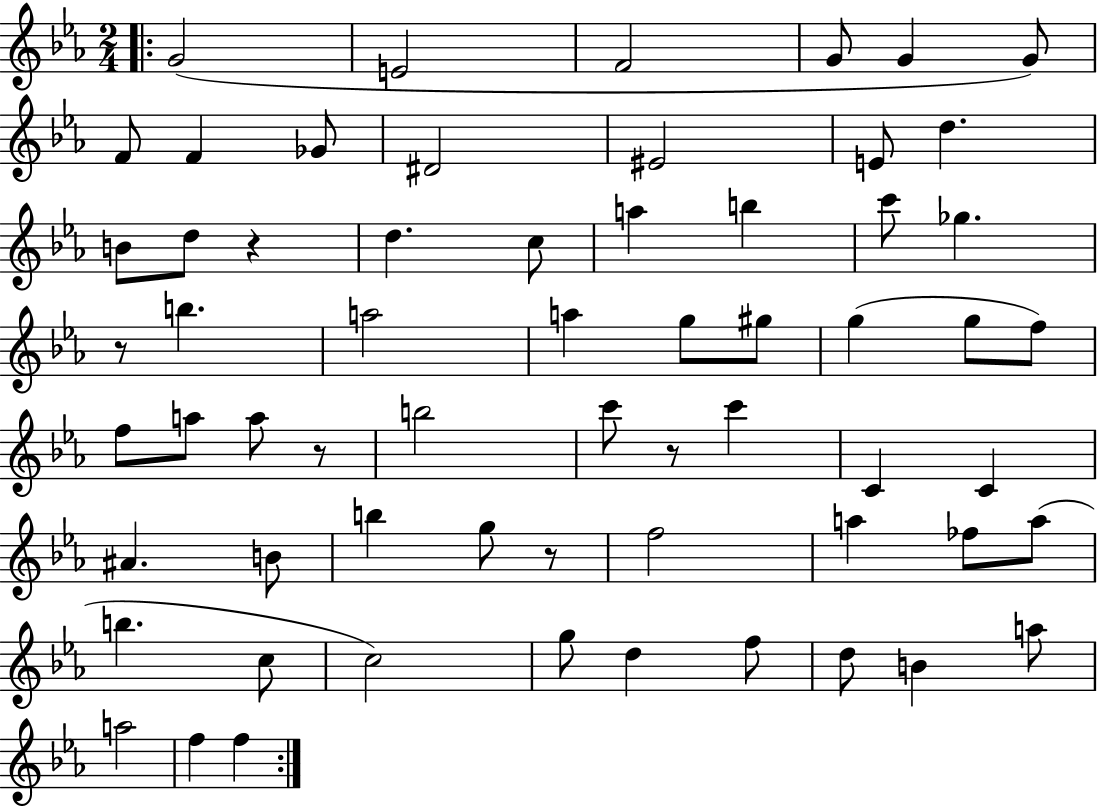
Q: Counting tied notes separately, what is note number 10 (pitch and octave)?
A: D#4